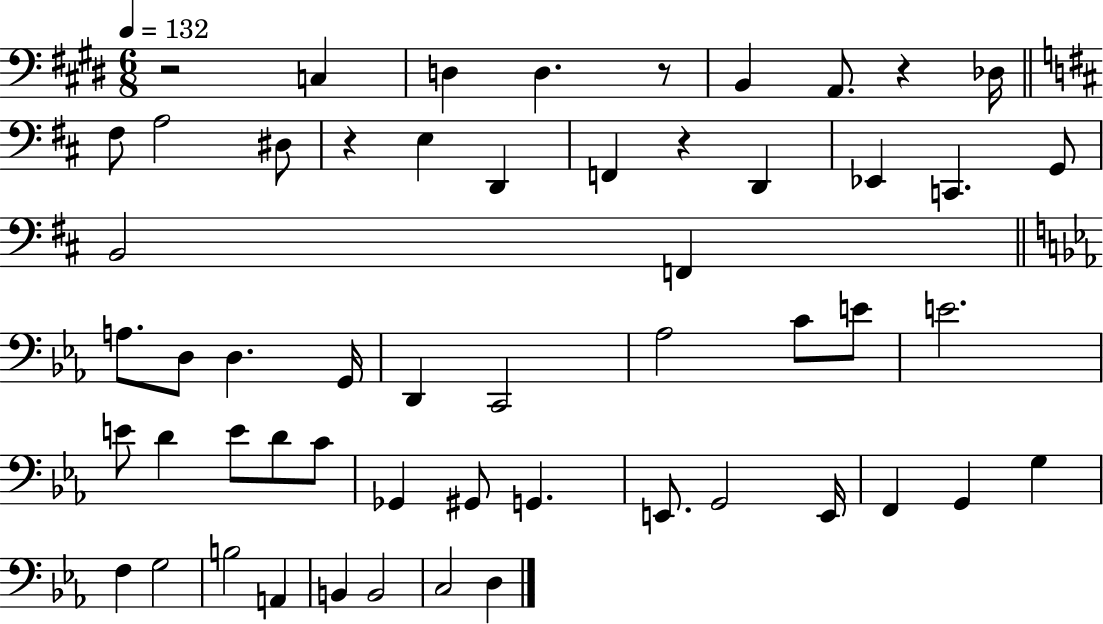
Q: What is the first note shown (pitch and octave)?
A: C3